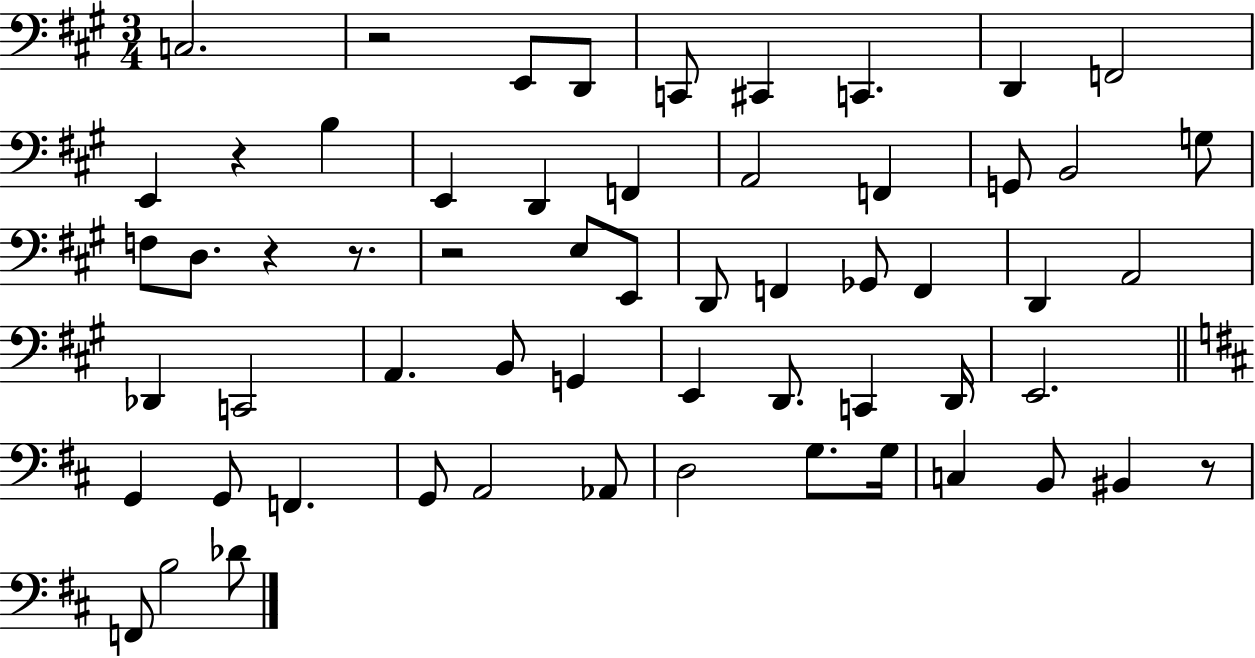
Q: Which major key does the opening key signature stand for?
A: A major